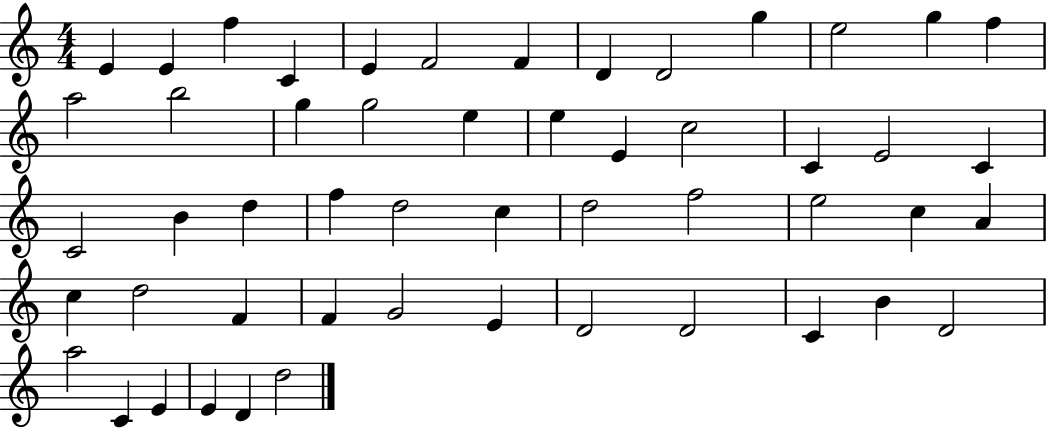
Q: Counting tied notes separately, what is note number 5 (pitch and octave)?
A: E4